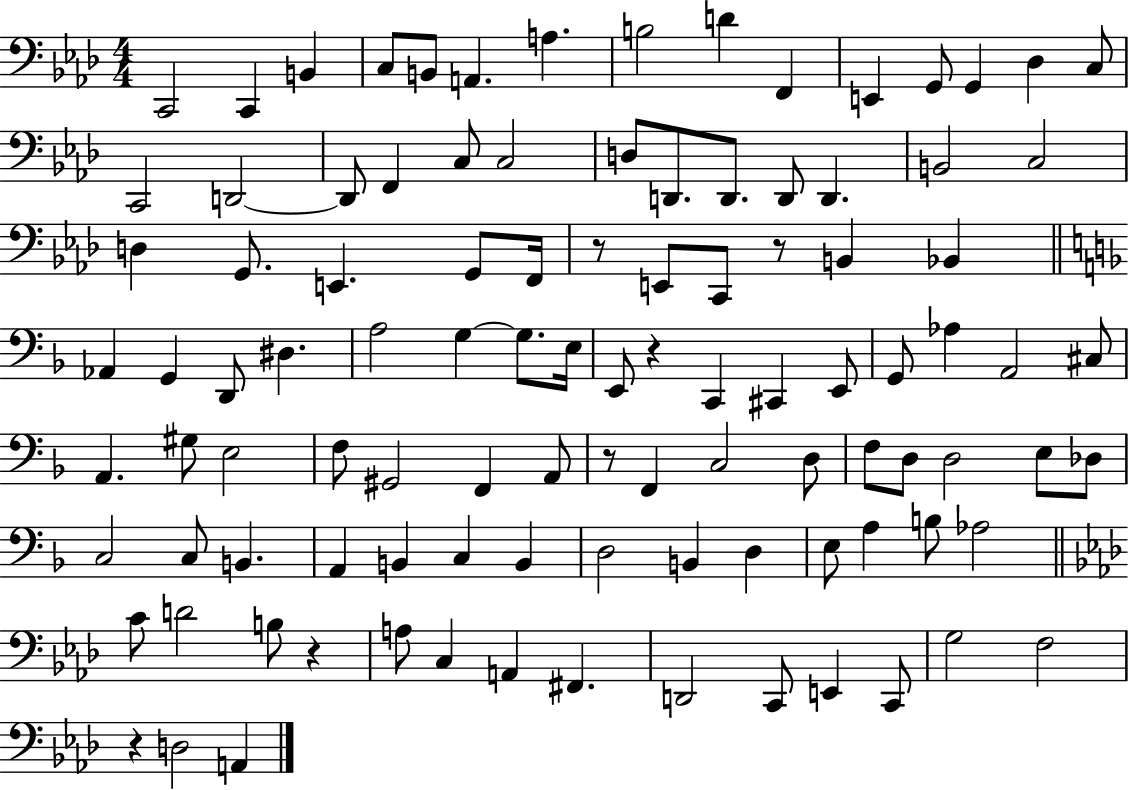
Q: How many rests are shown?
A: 6